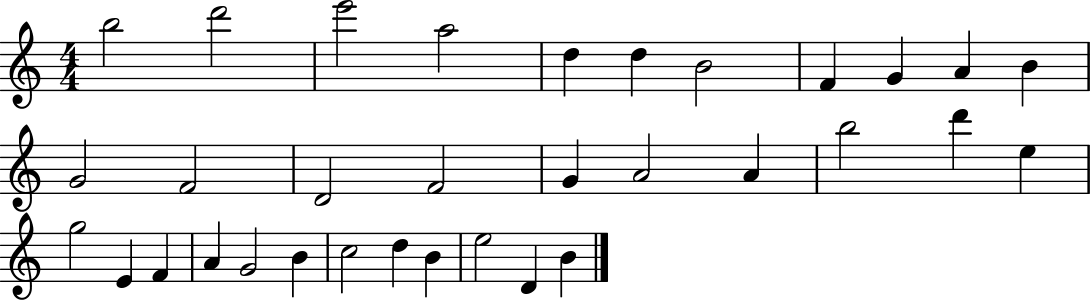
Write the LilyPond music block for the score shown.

{
  \clef treble
  \numericTimeSignature
  \time 4/4
  \key c \major
  b''2 d'''2 | e'''2 a''2 | d''4 d''4 b'2 | f'4 g'4 a'4 b'4 | \break g'2 f'2 | d'2 f'2 | g'4 a'2 a'4 | b''2 d'''4 e''4 | \break g''2 e'4 f'4 | a'4 g'2 b'4 | c''2 d''4 b'4 | e''2 d'4 b'4 | \break \bar "|."
}